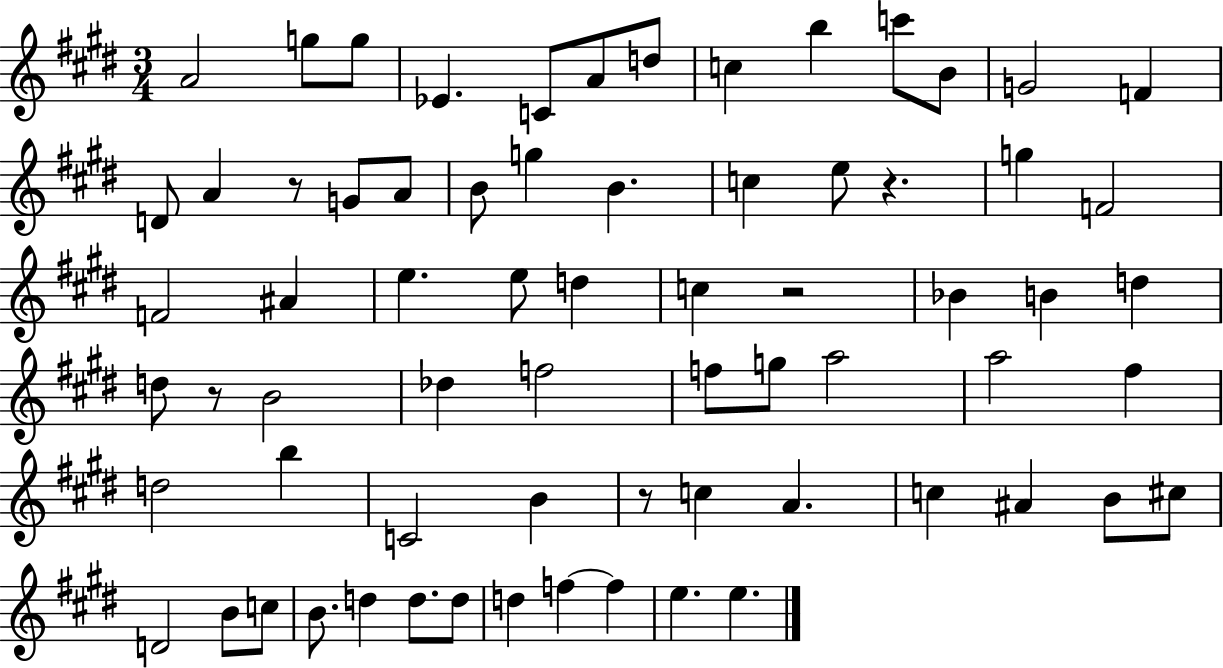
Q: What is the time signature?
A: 3/4